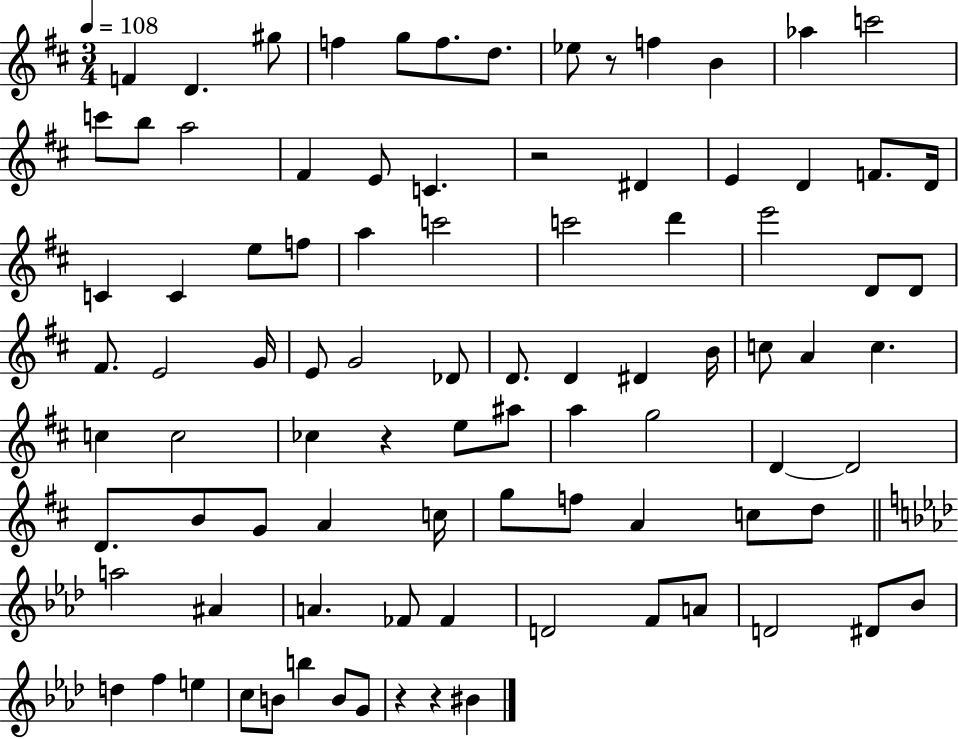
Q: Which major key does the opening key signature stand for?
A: D major